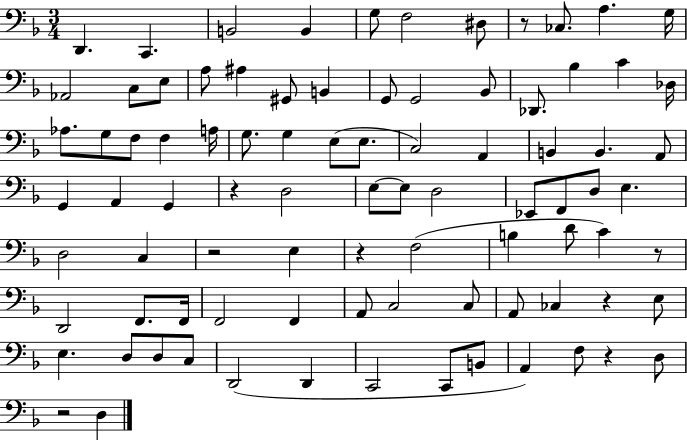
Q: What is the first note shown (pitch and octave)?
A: D2